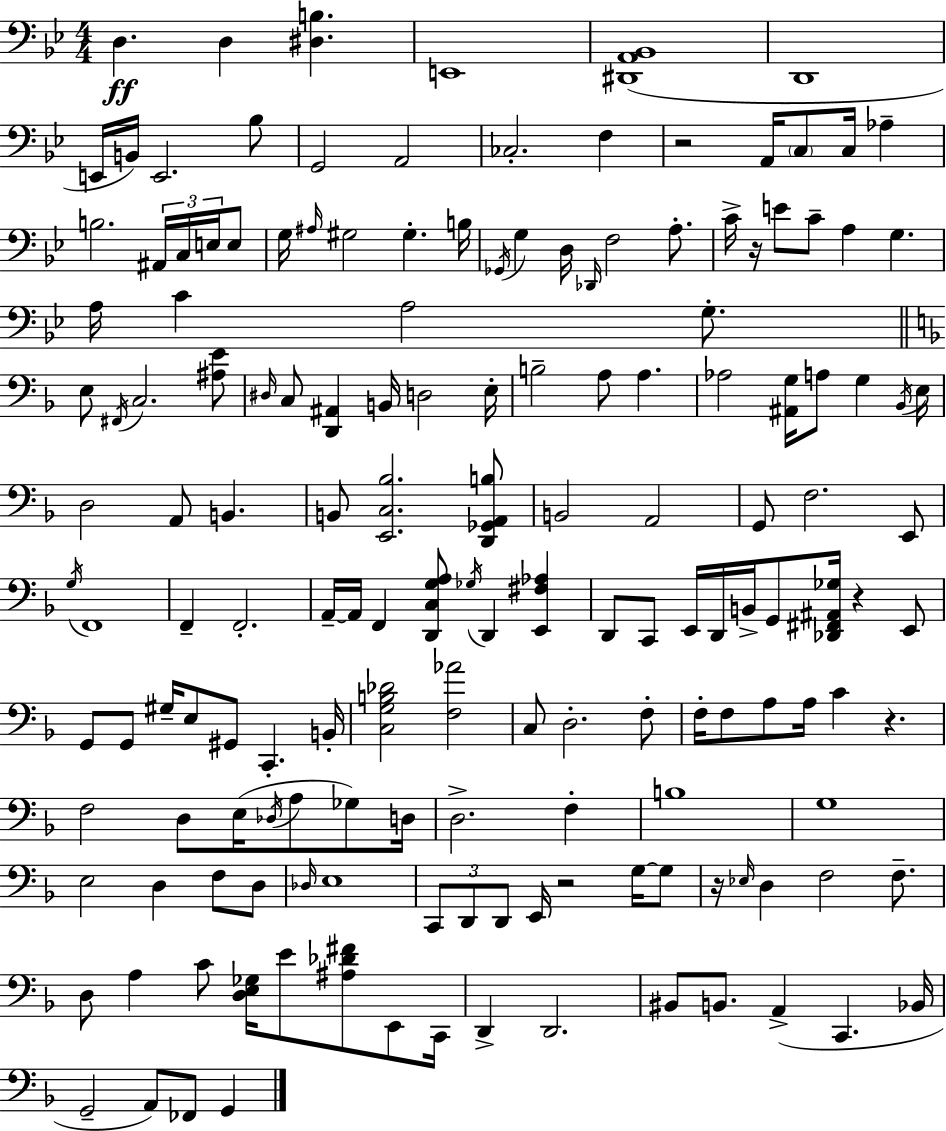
{
  \clef bass
  \numericTimeSignature
  \time 4/4
  \key bes \major
  d4.\ff d4 <dis b>4. | e,1 | <dis, a, bes,>1( | d,1 | \break e,16 b,16) e,2. bes8 | g,2 a,2 | ces2.-. f4 | r2 a,16 \parenthesize c8 c16 aes4-- | \break b2. \tuplet 3/2 { ais,16 c16 e16 } e8 | g16 \grace { ais16 } gis2 gis4.-. b16 | \acciaccatura { ges,16 } g4 d16 \grace { des,16 } f2 a8.-. | c'16-> r16 e'8 c'8-- a4 g4. | \break a16 c'4 a2 g8.-. | \bar "||" \break \key f \major e8 \acciaccatura { fis,16 } c2. <ais e'>8 | \grace { dis16 } c8 <d, ais,>4 b,16 d2 e16-. | b2-- a8 a4. | aes2 <ais, g>16 a8 g4 \acciaccatura { bes,16 } e16 | \break d2 a,8 b,4. | b,8 <e, c bes>2. <d, ges, a, b>8 | b,2 a,2 | g,8 f2. e,8 | \break \acciaccatura { g16 } f,1 | f,4-- f,2.-. | a,16--~ a,16 f,4 <d, c g a>8 \acciaccatura { ges16 } d,4 <e, fis aes>4 | d,8 c,8 e,16 d,16 b,16-> g,8 <des, fis, ais, ges>16 r4 e,8 | \break g,8 g,8 gis16-- e8 gis,8 c,4.-. b,16-. | <c g b des'>2 <f aes'>2 | c8 d2.-. f8-. | f16-. f8 a8 a16 c'4 r4. | \break f2 d8 e16( \acciaccatura { des16 } a8 ges8) d16 | d2.-> f4-. | b1 | g1 | \break e2 d4 f8 d8 | \grace { des16 } e1 | \tuplet 3/2 { c,8 d,8 d,8 } e,16 r2 g16~ g8 | r16 \grace { ees16 } d4 f2 f8.-- | \break d8 a4 c'8 <d e ges>16 e'8 <ais des' fis'>8 e,8 c,16 | d,4-> d,2. | bis,8 b,8. a,4->( c,4. bes,16 | g,2-- a,8) fes,8 g,4 | \break \bar "|."
}